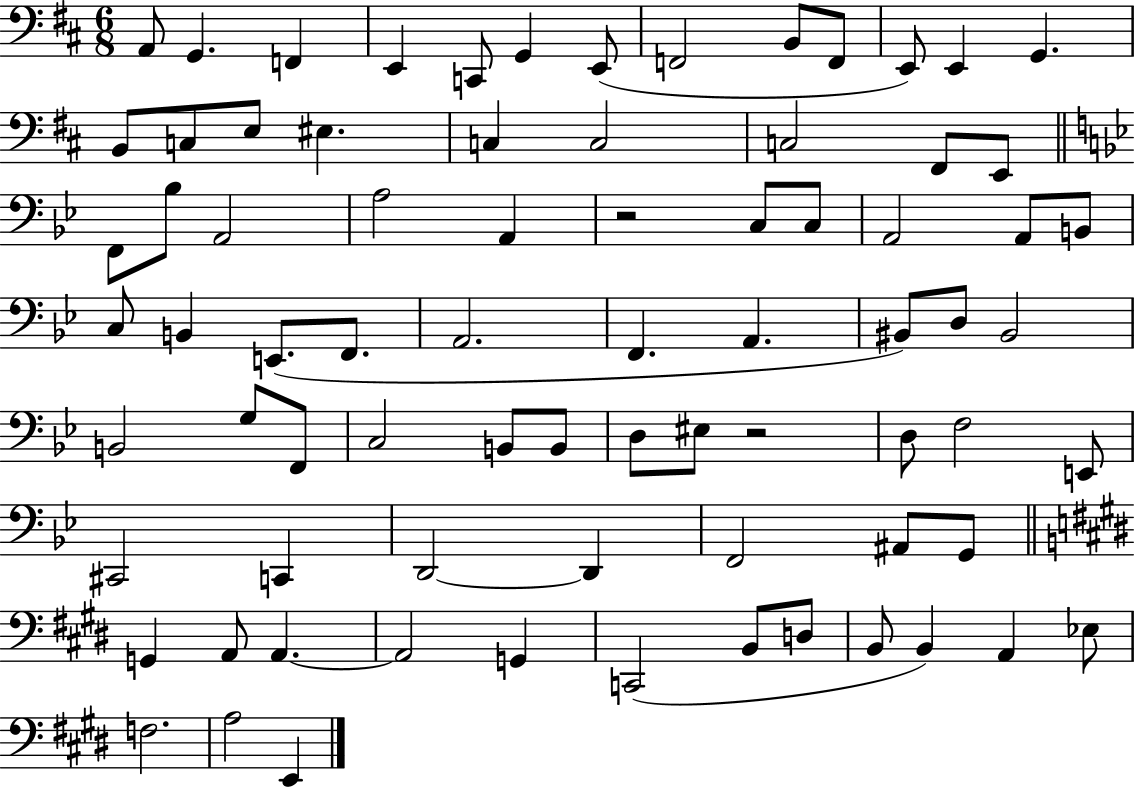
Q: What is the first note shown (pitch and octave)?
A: A2